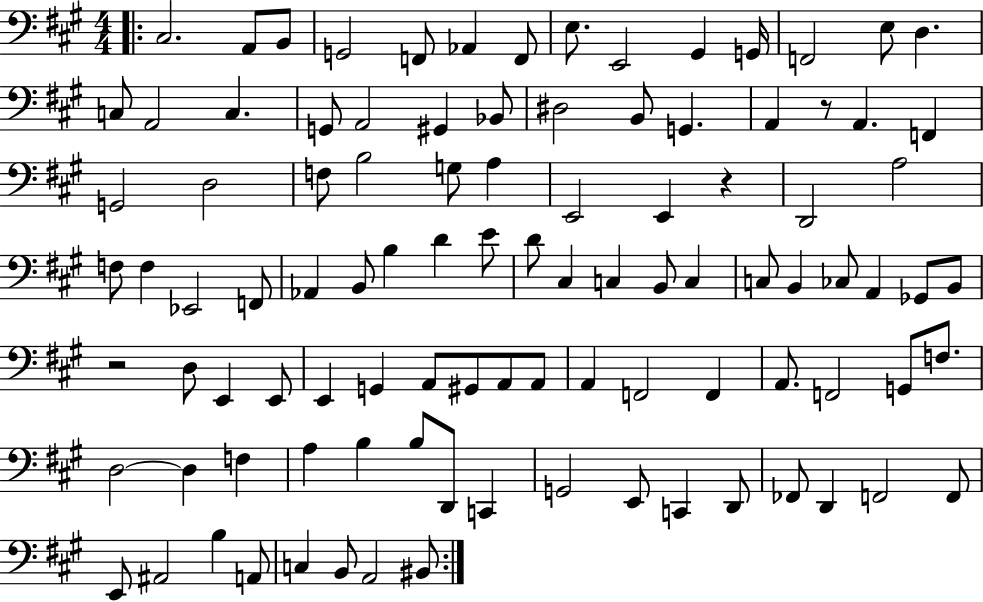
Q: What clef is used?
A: bass